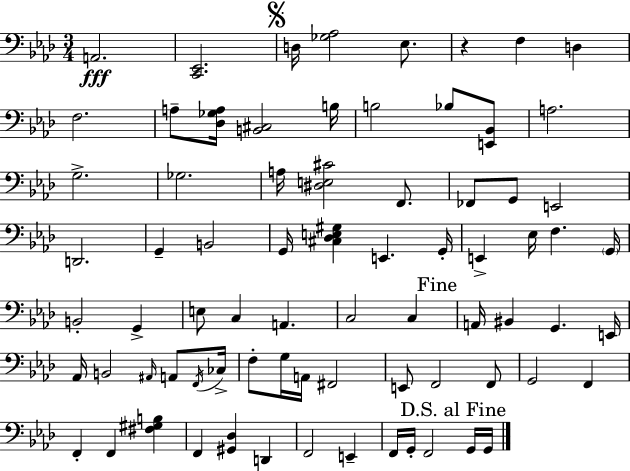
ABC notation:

X:1
T:
M:3/4
L:1/8
K:Ab clef=bass
!fff!=A,,6 | [C,,E,,]6 !segno!| =D,/2 [_G,A,]4 E,3/2 | z2 F,2 =D,2 |
F,6 | !tenuto!=A, [D,_G,=A,]/2 [=B,,^C,]4 =B,/2 | =B,4 _B, [=E,,_B,,] | =A,6 |
!accent!G,6 | _G,6 | =A,/2 [^D,=E,^C]4 F,,3/2 | _F,, G,, =E,,4 |
=D,,6 | !tenuto!G,,2 =B,,4 | G,,/2 [^C,D,=E,^G,]2 =E,,3 .=G,,/2 | !accent!=E,,2 _E,/2 F,3 G,,/2 |
.=B,,4 !accent!G,,2 | =E, C,2 =A,,3 | C,4 C,2 "^Fine"| =A,,/2 ^B,,2 G,,3 =E,,/2 |
A,,/2 =B,,4 {^A,,/2} =A,, {/F,,/2} !accent!_C,/2 | .F, G,/2 =A,,/2 ^F,,4 | =E,, F,,4 F,, | G,,4 F,,2 |
.F,,2 F,,2 [^F,^G,=B,]2 | F,,2 [^G,,D,]2 =D,,2 | F,,4 !tenuto!=E,,2 | F,,/2 .G,,/2 F,,4 G,,/2 G,,/2 "^D.S. al Fine"|]